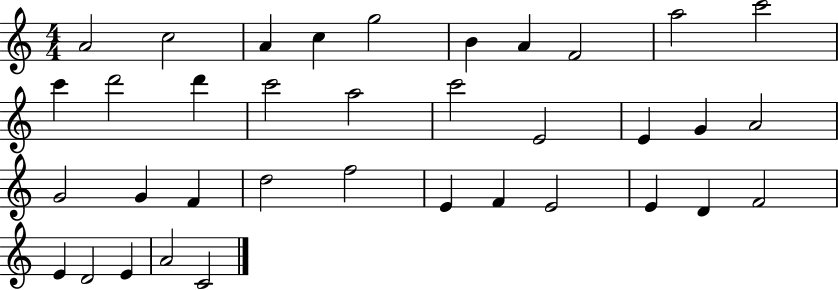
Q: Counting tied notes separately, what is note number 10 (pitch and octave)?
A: C6